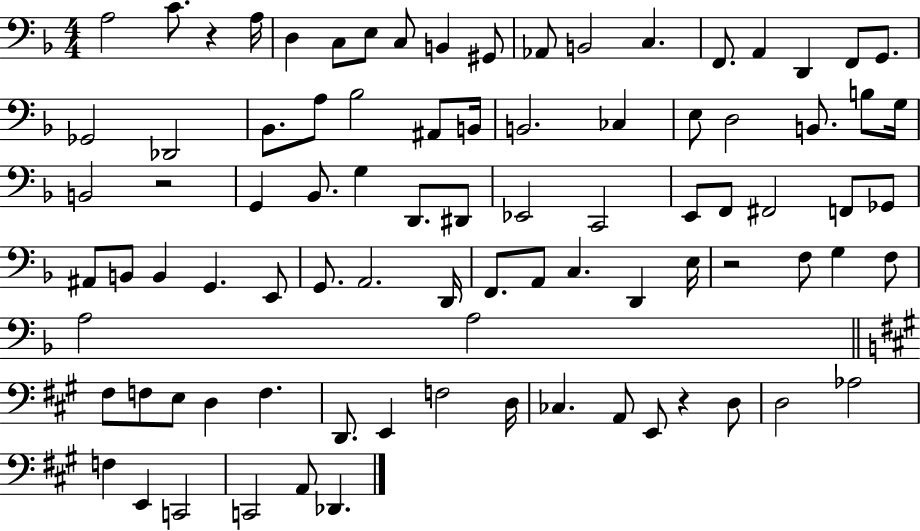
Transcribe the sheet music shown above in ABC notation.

X:1
T:
M:4/4
L:1/8
K:F clef=bass
A,4 C3/2 z2 A,/2 | D,2 C, E, C, =B,,2 ^G,, | _A,, =B,,4 C,3 | F,,3/2 A,,2 D,,2 F,, G,,3/2 |
_G,,4 _D,,4 | B,,3/2 A, B,4 ^A,, =B,,/2 | =B,,6 _C,2 | E, D,4 =B,,3/2 =B, G,/2 |
=B,,4 z4 | G,,2 B,,3/2 G,2 D,,3/2 ^D,, | _E,,4 C,,4 | E,, F,, ^F,,4 =F,, _G,, |
^A,, =B,, =B,,2 G,,3 E,, | G,,3/2 A,,6 D,,/2 | F,,3/2 A,, C,3 D,,2 E,/2 | z4 F, G,2 F, |
A,4 A,4 ||
K:A clef=bass
F, =F, E, D,2 =F,3 | D,,3/2 E,,2 =F,4 D,/2 | _C,3 A,, E,, z2 D, | D,4 _A,4 |
=F,2 E,,2 =C,,4 | =C,,4 A,, _D,,3 |]